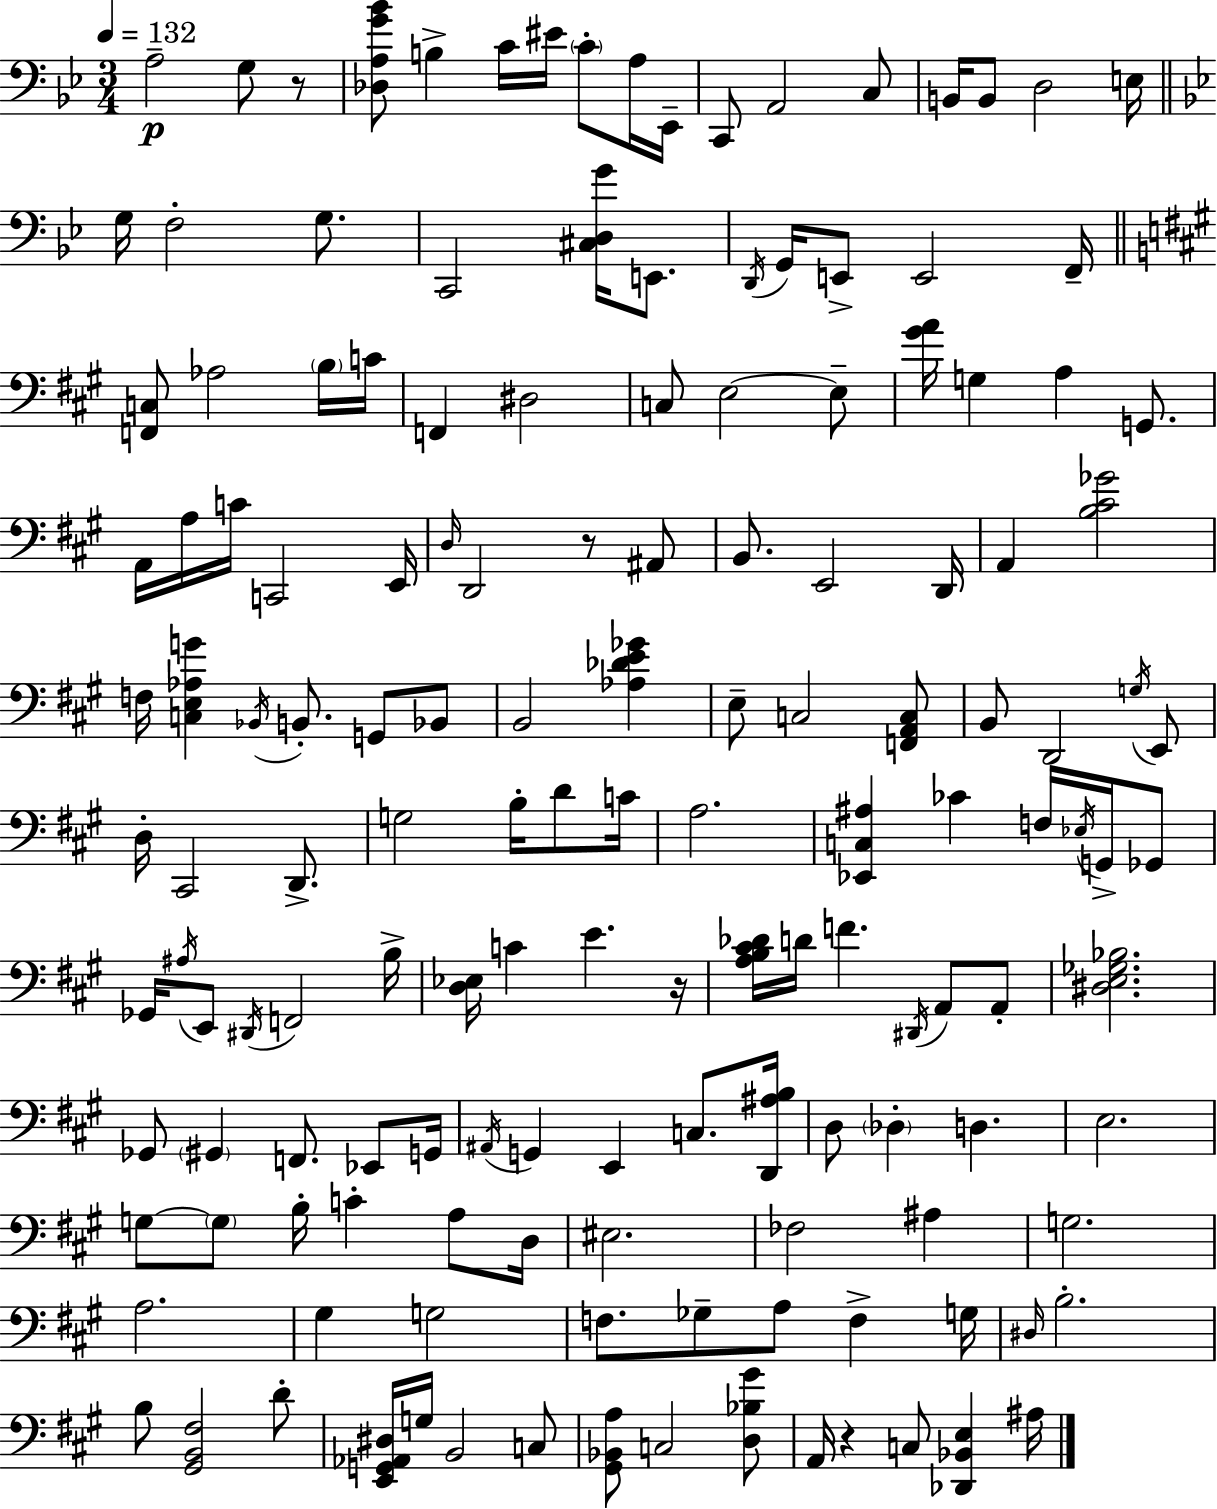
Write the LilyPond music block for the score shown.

{
  \clef bass
  \numericTimeSignature
  \time 3/4
  \key bes \major
  \tempo 4 = 132
  a2--\p g8 r8 | <des a g' bes'>8 b4-> c'16 eis'16 \parenthesize c'8-. a16 ees,16-- | c,8 a,2 c8 | b,16 b,8 d2 e16 | \break \bar "||" \break \key bes \major g16 f2-. g8. | c,2 <cis d g'>16 e,8. | \acciaccatura { d,16 } g,16 e,8-> e,2 f,16-- | \bar "||" \break \key a \major <f, c>8 aes2 \parenthesize b16 c'16 | f,4 dis2 | c8 e2~ e8-- | <gis' a'>16 g4 a4 g,8. | \break a,16 a16 c'16 c,2 e,16 | \grace { d16 } d,2 r8 ais,8 | b,8. e,2 d,16 | a,4 <b cis' ges'>2 | \break f16 <c e aes g'>4 \acciaccatura { bes,16 } b,8.-. g,8 bes,8 | b,2 <aes des' e' ges'>4 | e8-- c2 <f, a, c>8 | b,8 d,2 \acciaccatura { g16 } e,8 | \break d16-. cis,2 d,8.-> | g2 b16-. d'8 c'16 | a2. | <ees, c ais>4 ces'4 f16 \acciaccatura { ees16 } g,16-> ges,8 | \break ges,16 \acciaccatura { ais16 } e,8 \acciaccatura { dis,16 } f,2 b16-> | <d ees>16 c'4 e'4. r16 | <a b cis' des'>16 d'16 f'4. \acciaccatura { dis,16 } a,8 a,8-. | <dis e ges bes>2. | \break ges,8 \parenthesize gis,4 f,8. ees,8 g,16 | \acciaccatura { ais,16 } g,4 e,4 c8. <d, ais b>16 | d8 \parenthesize des4-. d4. | e2. | \break g8~ \parenthesize g8 b16-. c'4-. a8 d16 | eis2. | fes2 ais4 | g2. | \break a2. | gis4 g2 | f8. ges8-- a8 f4-> g16 | \grace { dis16 } b2.-. | \break b8 <gis, b, fis>2 d'8-. | <e, g, aes, dis>16 g16 b,2 c8 | <gis, bes, a>8 c2 <d bes gis'>8 | a,16 r4 c8 <des, bes, e>4 ais16 | \break \bar "|."
}